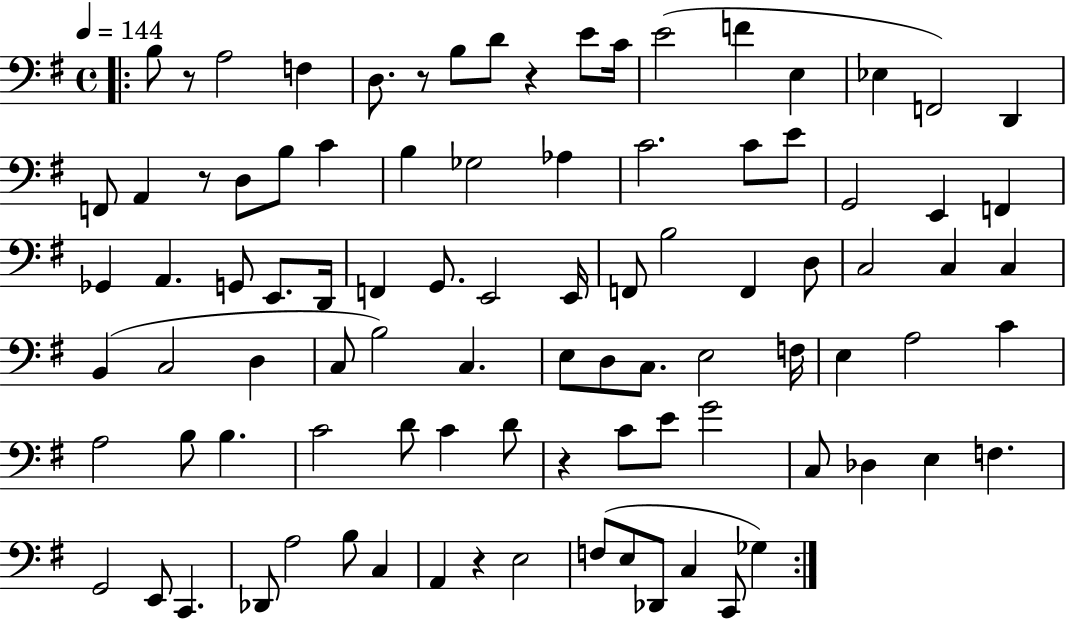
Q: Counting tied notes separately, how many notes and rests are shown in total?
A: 93